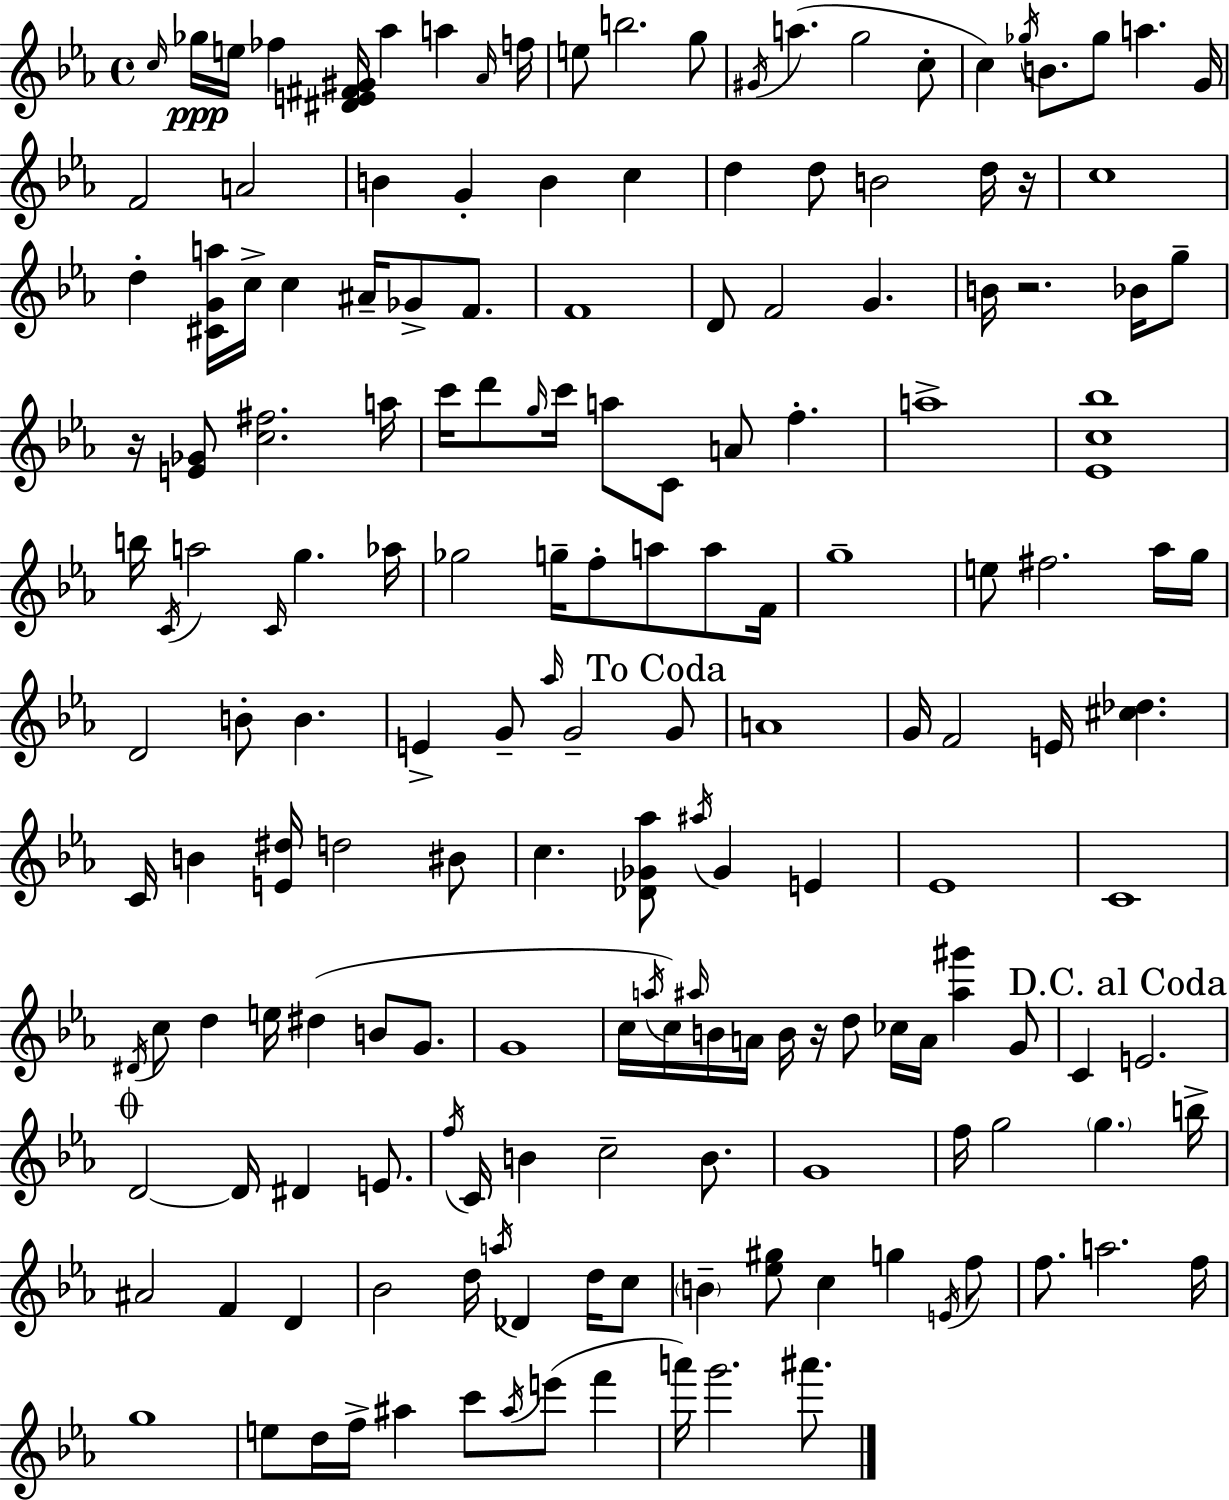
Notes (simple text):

{C5/s} Gb5/s E5/s Fb5/q [D#4,E4,F#4,G#4]/s Ab5/q A5/q {Ab4/s} F5/s E5/e B5/h. G5/e {G#4/s} A5/q. G5/h C5/e C5/q {Gb5/s} B4/e. Gb5/e A5/q. G4/s F4/h A4/h B4/q G4/q B4/q C5/q D5/q D5/e B4/h D5/s R/s C5/w D5/q [C#4,G4,A5]/s C5/s C5/q A#4/s Gb4/e F4/e. F4/w D4/e F4/h G4/q. B4/s R/h. Bb4/s G5/e R/s [E4,Gb4]/e [C5,F#5]/h. A5/s C6/s D6/e {G5/s} C6/s A5/e C4/e A4/e F5/q. A5/w [Eb4,C5,Bb5]/w B5/s {C4/s} A5/h {C4/s} G5/q. Ab5/s Gb5/h G5/s F5/e A5/e A5/e F4/s G5/w E5/e F#5/h. Ab5/s G5/s D4/h B4/e B4/q. E4/q G4/e {Ab5/s} G4/h G4/e A4/w G4/s F4/h E4/s [C#5,Db5]/q. C4/s B4/q [E4,D#5]/s D5/h B#4/e C5/q. [Db4,Gb4,Ab5]/e {A#5/s} Gb4/q E4/q Eb4/w C4/w {D#4/s} C5/e D5/q E5/s D#5/q B4/e G4/e. G4/w C5/s {A5/s} C5/s {A#5/s} B4/s A4/s B4/s R/s D5/e Cb5/s A4/s [A#5,G#6]/q G4/e C4/q E4/h. D4/h D4/s D#4/q E4/e. {F5/s} C4/s B4/q C5/h B4/e. G4/w F5/s G5/h G5/q. B5/s A#4/h F4/q D4/q Bb4/h D5/s {A5/s} Db4/q D5/s C5/e B4/q [Eb5,G#5]/e C5/q G5/q {E4/s} F5/e F5/e. A5/h. F5/s G5/w E5/e D5/s F5/s A#5/q C6/e {A#5/s} E6/e F6/q A6/s G6/h. A#6/e.